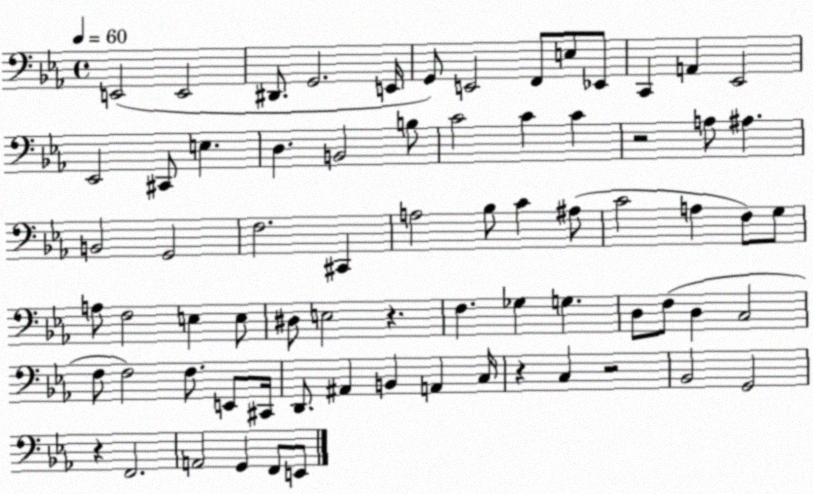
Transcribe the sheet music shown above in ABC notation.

X:1
T:
M:C
L:1/8
Q:1/4=60
K:Eb clef=bass
(=E,,4 =E,,4 | ^D,,3/2 G,,6 =E,,/2 | G,,) =E,,4 F,, =E, _E,, | C,,2 =A,,2 E,,4 |
E,,4 ^C,, =E,3 | D,3 =B,,4 =B, | C4 C2 C2 | z4 =A, ^A,3 |
=B,,4 G,,4 | F,6 ^C,,2 | =A,4 B, C2 (^A, | C4 =A,2 F,) G, |
=A, F,4 =E,2 =E, | ^D, =E,4 z3 | F,3 _G,2 =G,3 | D, (F, D,2 C,4 |
F, F,4) F,3/2 =E,, ^C,,/2 | D,,3/2 ^A,,2 =B,,2 =A,,2 C,/2 | z2 C,2 z4 | B,,4 G,,4 |
z2 F,,6 | =A,,4 G,,2 F,, =E,, |]